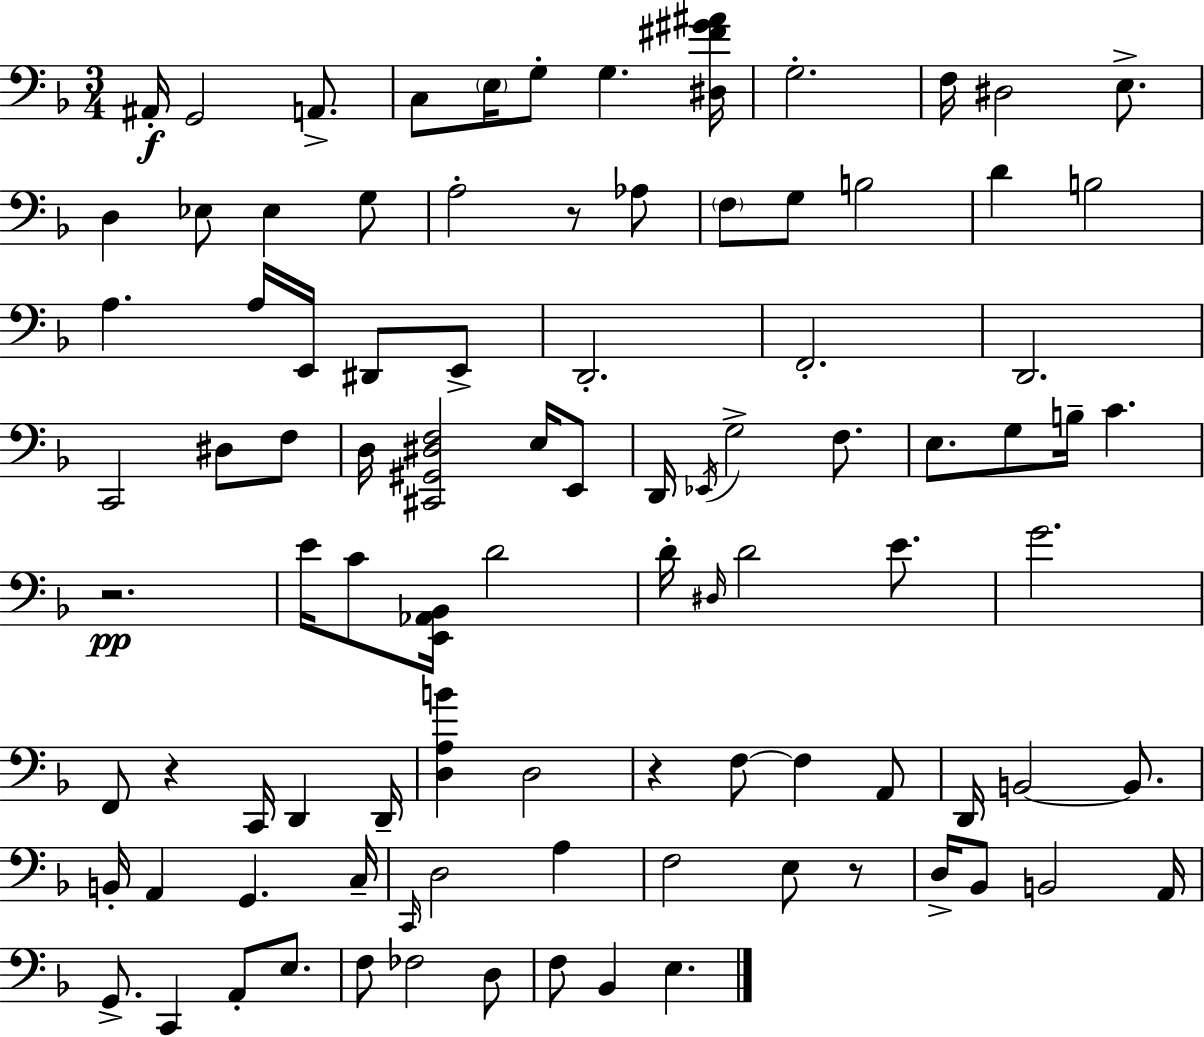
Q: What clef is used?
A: bass